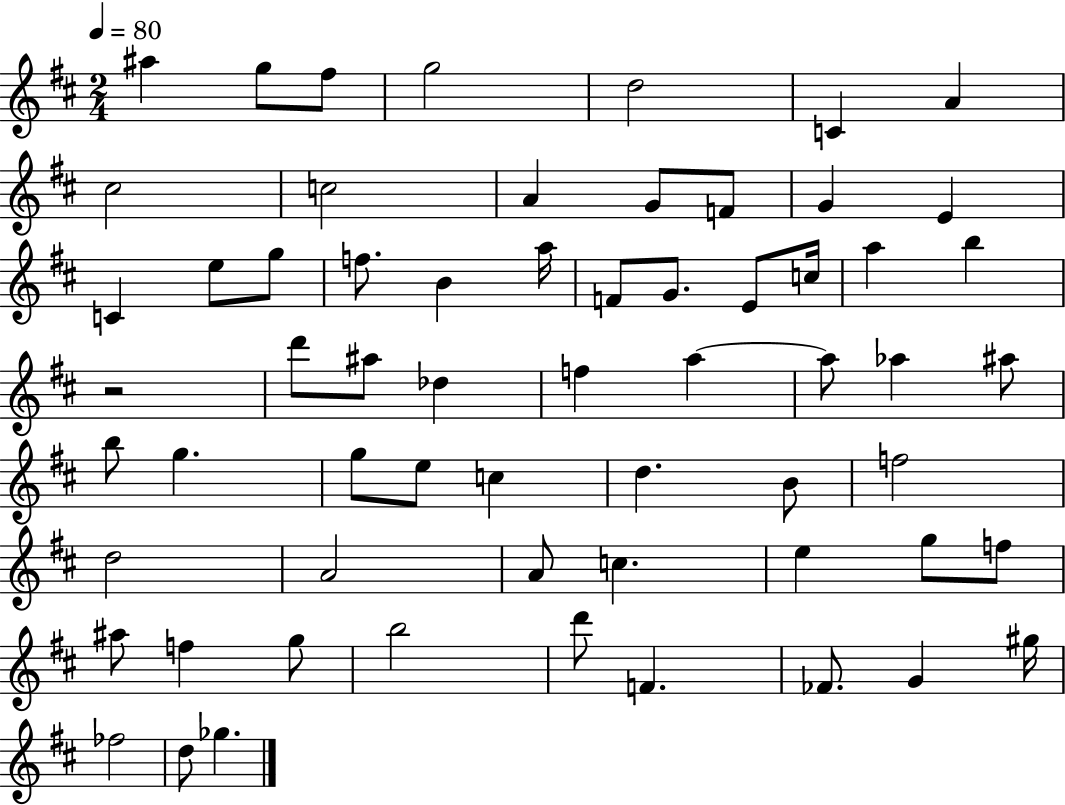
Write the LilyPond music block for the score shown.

{
  \clef treble
  \numericTimeSignature
  \time 2/4
  \key d \major
  \tempo 4 = 80
  ais''4 g''8 fis''8 | g''2 | d''2 | c'4 a'4 | \break cis''2 | c''2 | a'4 g'8 f'8 | g'4 e'4 | \break c'4 e''8 g''8 | f''8. b'4 a''16 | f'8 g'8. e'8 c''16 | a''4 b''4 | \break r2 | d'''8 ais''8 des''4 | f''4 a''4~ | a''8 aes''4 ais''8 | \break b''8 g''4. | g''8 e''8 c''4 | d''4. b'8 | f''2 | \break d''2 | a'2 | a'8 c''4. | e''4 g''8 f''8 | \break ais''8 f''4 g''8 | b''2 | d'''8 f'4. | fes'8. g'4 gis''16 | \break fes''2 | d''8 ges''4. | \bar "|."
}